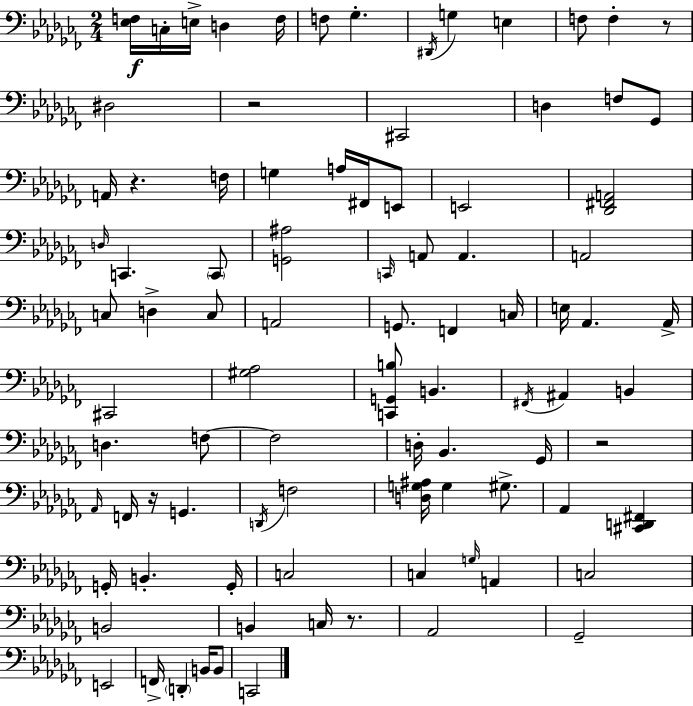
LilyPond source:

{
  \clef bass
  \numericTimeSignature
  \time 2/4
  \key aes \minor
  <ees f>16\f c16-. e16-> d4 f16 | f8 ges4.-. | \acciaccatura { dis,16 } g4 e4 | f8 f4-. r8 | \break dis2 | r2 | cis,2 | d4 f8 ges,8 | \break a,16 r4. f16 | g4 a16 fis,16 e,8 | e,2 | <des, fis, a,>2 | \break \grace { d16 } c,4. \parenthesize c,8 | <g, ais>2 | \grace { c,16 } a,8 a,4. | a,2 | \break c8 d4-> c8 | a,2 | g,8. f,4 c16 | e16 aes,4. aes,16-> | \break cis,2 | <gis aes>2 | <c, g, b>8 b,4. | \acciaccatura { fis,16 } ais,4 b,4 | \break d4. f8~ | f2 | d16-. bes,4. ges,16 | r2 | \break \grace { aes,16 } f,16 r16 g,4. | \acciaccatura { d,16 } f2 | <d g ais>16 g4 gis8.-> | aes,4 <cis, d, fis,>4 | \break g,16-. b,4.-. g,16-. | c2 | c4 \grace { g16 } a,4 | c2 | \break b,2 | b,4 c16 r8. | aes,2 | ges,2-- | \break e,2 | f,16-> \parenthesize d,4-. b,16 b,8 | c,2 | \bar "|."
}